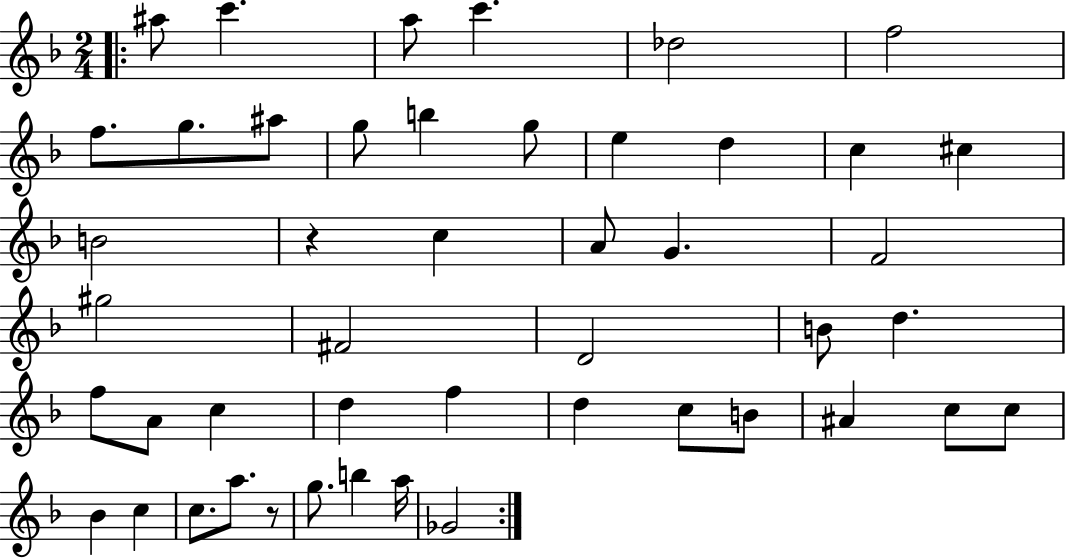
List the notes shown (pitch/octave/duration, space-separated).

A#5/e C6/q. A5/e C6/q. Db5/h F5/h F5/e. G5/e. A#5/e G5/e B5/q G5/e E5/q D5/q C5/q C#5/q B4/h R/q C5/q A4/e G4/q. F4/h G#5/h F#4/h D4/h B4/e D5/q. F5/e A4/e C5/q D5/q F5/q D5/q C5/e B4/e A#4/q C5/e C5/e Bb4/q C5/q C5/e. A5/e. R/e G5/e. B5/q A5/s Gb4/h